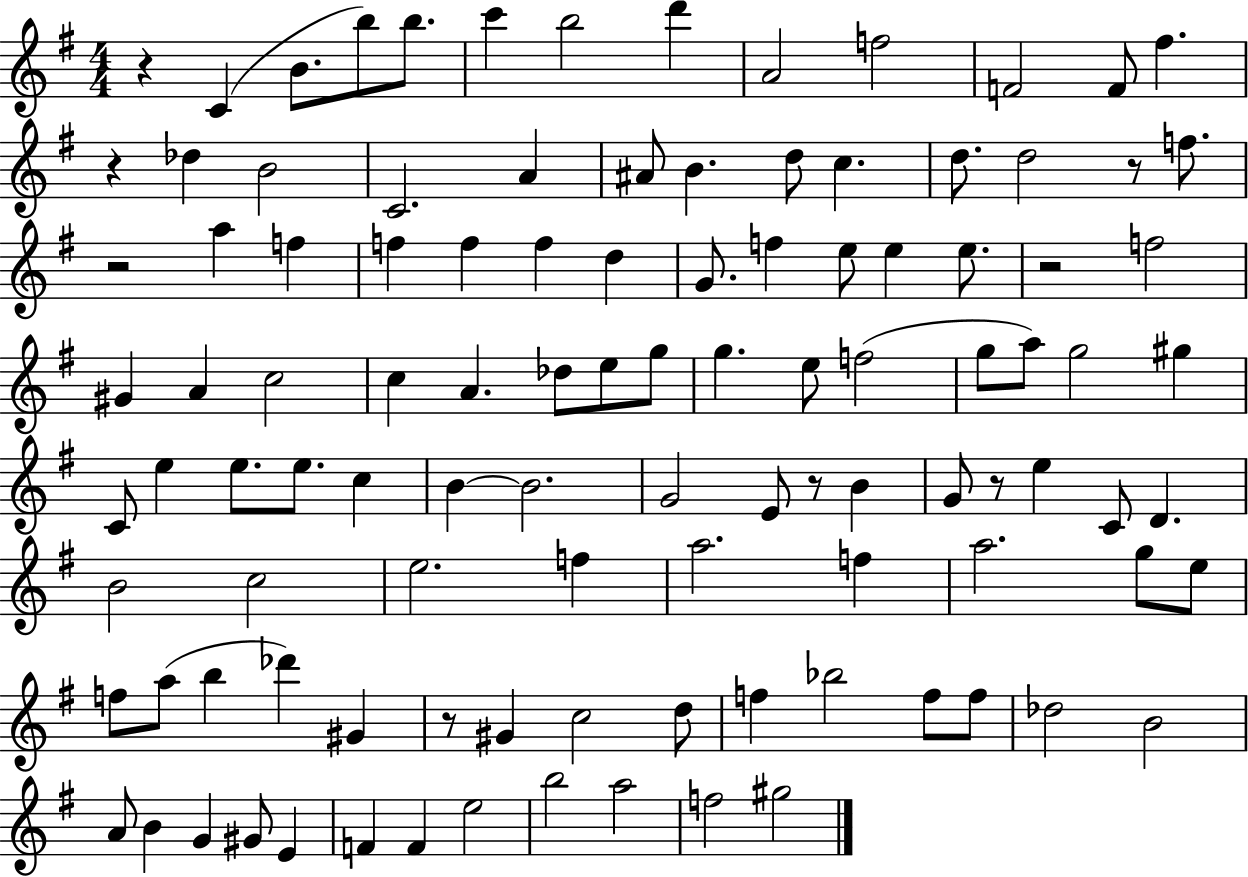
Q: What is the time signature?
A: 4/4